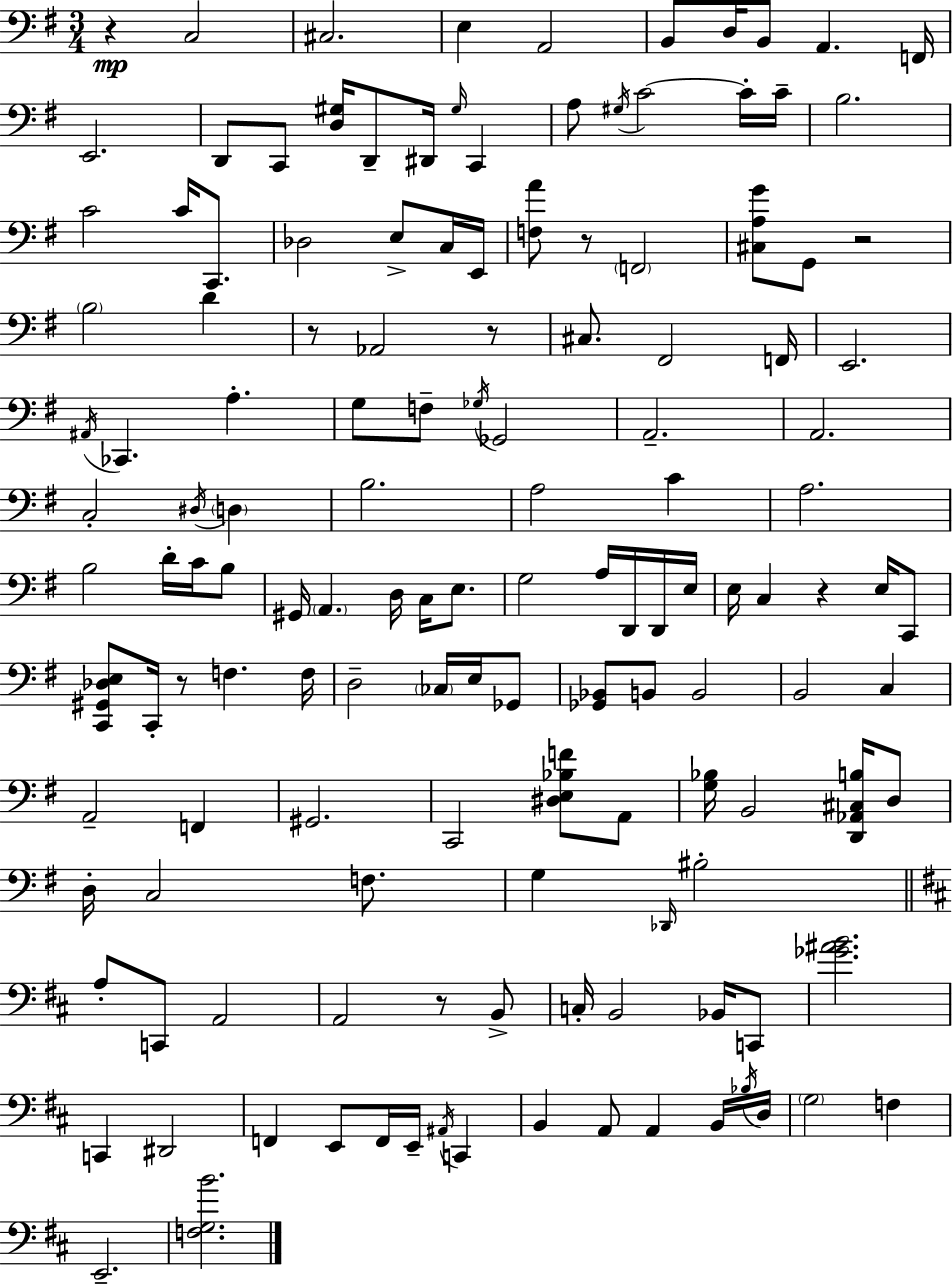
X:1
T:
M:3/4
L:1/8
K:G clef=bass
!mp!z2 C,4 | ^C,6 | E,2 A,,4 | B,, D,/2 B,, A,,3 =F,,/2 |
E,,6 | D,, C,, [D,^G,]/2 !tenuto!D,, ^D,,/2 {^G,/2} C,,2 | A, {/^G,/2} C4- .C/2 !tenuto!C/2 | B,6 |
C4 C/2 C,,3/2 | _D,4 !accent!E, C,/2 E,,/2 | [=F,A] z =F,,4 | [^C,A,G] G,, z4 |
B,4 D2 | z _A,,4 z | ^C,3/2 F,,4 =F,,/2 | E,,6 |
{/^A,,/2} _C,,3 .=A,3 | G, !tenuto!=F, {/_G,/2} _G,,4 | !tenuto!A,,6 | A,,6 |
.C,4 {/^D,/2} =D,2 | B,6 | A,4 C2 | A,6 |
B,4 .D/2 C/2 B, | ^G,,/2 A,,3 D,/2 C,/2 E,3/2 | G,4 A,/2 D,,/2 D,,/2 E,/2 | E,/2 C,2 z2 E,/2 C,, |
[C,,^G,,_D,E,] .C,,/2 z =F,3 =F,/2 | !tenuto!D,4 _C,/2 E,/2 _G,, | [_G,,_B,,] =B,, =B,,4 | B,,4 C,2 |
!tenuto!A,,4 =F,,2 | ^G,,6 | C,,4 [^D,E,_B,=F] A,, | [G,_B,]/2 =B,,4 [D,,_A,,^C,=B,]/2 D, |
.D,/2 C,4 =F,3/2 | G,2 {_D,,/2} .^B,4 ||
K:Bm clef=bass
.A, =C,, A,,4 | A,,4 z !accent!B,, | .=C,/2 B,,4 _B,,/2 =C,, | [_G^AB]6 |
=C,,2 ^D,,4 | =F,,2 E,, =F,,/2 !tenuto!E,,/2 {/^A,,/2} =C,,2 | B,,2 A,, A,,2 B,,/2 {/_B,/2} D,/2 | G,4 =F,2 |
!tenuto!E,,6 | [=F,G,B]6 |]